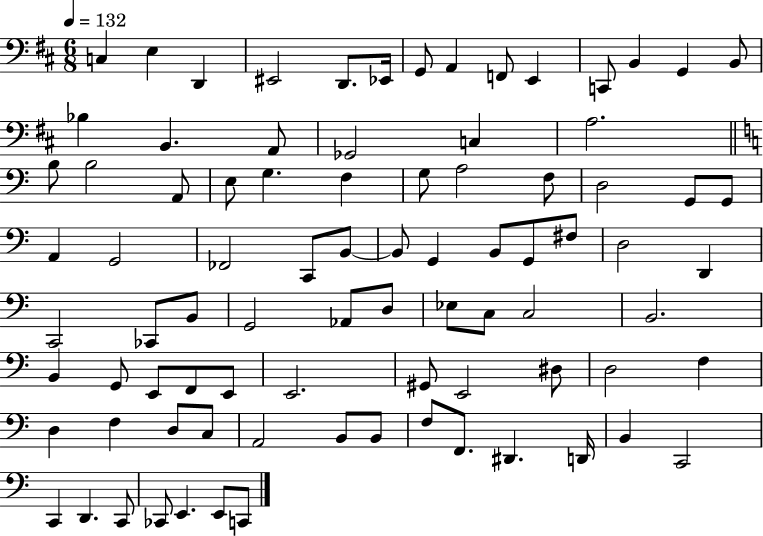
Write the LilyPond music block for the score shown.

{
  \clef bass
  \numericTimeSignature
  \time 6/8
  \key d \major
  \tempo 4 = 132
  c4 e4 d,4 | eis,2 d,8. ees,16 | g,8 a,4 f,8 e,4 | c,8 b,4 g,4 b,8 | \break bes4 b,4. a,8 | ges,2 c4 | a2. | \bar "||" \break \key c \major b8 b2 a,8 | e8 g4. f4 | g8 a2 f8 | d2 g,8 g,8 | \break a,4 g,2 | fes,2 c,8 b,8~ | b,8 g,4 b,8 g,8 fis8 | d2 d,4 | \break c,2 ces,8 b,8 | g,2 aes,8 d8 | ees8 c8 c2 | b,2. | \break b,4 g,8 e,8 f,8 e,8 | e,2. | gis,8 e,2 dis8 | d2 f4 | \break d4 f4 d8 c8 | a,2 b,8 b,8 | f8 f,8. dis,4. d,16 | b,4 c,2 | \break c,4 d,4. c,8 | ces,8 e,4. e,8 c,8 | \bar "|."
}